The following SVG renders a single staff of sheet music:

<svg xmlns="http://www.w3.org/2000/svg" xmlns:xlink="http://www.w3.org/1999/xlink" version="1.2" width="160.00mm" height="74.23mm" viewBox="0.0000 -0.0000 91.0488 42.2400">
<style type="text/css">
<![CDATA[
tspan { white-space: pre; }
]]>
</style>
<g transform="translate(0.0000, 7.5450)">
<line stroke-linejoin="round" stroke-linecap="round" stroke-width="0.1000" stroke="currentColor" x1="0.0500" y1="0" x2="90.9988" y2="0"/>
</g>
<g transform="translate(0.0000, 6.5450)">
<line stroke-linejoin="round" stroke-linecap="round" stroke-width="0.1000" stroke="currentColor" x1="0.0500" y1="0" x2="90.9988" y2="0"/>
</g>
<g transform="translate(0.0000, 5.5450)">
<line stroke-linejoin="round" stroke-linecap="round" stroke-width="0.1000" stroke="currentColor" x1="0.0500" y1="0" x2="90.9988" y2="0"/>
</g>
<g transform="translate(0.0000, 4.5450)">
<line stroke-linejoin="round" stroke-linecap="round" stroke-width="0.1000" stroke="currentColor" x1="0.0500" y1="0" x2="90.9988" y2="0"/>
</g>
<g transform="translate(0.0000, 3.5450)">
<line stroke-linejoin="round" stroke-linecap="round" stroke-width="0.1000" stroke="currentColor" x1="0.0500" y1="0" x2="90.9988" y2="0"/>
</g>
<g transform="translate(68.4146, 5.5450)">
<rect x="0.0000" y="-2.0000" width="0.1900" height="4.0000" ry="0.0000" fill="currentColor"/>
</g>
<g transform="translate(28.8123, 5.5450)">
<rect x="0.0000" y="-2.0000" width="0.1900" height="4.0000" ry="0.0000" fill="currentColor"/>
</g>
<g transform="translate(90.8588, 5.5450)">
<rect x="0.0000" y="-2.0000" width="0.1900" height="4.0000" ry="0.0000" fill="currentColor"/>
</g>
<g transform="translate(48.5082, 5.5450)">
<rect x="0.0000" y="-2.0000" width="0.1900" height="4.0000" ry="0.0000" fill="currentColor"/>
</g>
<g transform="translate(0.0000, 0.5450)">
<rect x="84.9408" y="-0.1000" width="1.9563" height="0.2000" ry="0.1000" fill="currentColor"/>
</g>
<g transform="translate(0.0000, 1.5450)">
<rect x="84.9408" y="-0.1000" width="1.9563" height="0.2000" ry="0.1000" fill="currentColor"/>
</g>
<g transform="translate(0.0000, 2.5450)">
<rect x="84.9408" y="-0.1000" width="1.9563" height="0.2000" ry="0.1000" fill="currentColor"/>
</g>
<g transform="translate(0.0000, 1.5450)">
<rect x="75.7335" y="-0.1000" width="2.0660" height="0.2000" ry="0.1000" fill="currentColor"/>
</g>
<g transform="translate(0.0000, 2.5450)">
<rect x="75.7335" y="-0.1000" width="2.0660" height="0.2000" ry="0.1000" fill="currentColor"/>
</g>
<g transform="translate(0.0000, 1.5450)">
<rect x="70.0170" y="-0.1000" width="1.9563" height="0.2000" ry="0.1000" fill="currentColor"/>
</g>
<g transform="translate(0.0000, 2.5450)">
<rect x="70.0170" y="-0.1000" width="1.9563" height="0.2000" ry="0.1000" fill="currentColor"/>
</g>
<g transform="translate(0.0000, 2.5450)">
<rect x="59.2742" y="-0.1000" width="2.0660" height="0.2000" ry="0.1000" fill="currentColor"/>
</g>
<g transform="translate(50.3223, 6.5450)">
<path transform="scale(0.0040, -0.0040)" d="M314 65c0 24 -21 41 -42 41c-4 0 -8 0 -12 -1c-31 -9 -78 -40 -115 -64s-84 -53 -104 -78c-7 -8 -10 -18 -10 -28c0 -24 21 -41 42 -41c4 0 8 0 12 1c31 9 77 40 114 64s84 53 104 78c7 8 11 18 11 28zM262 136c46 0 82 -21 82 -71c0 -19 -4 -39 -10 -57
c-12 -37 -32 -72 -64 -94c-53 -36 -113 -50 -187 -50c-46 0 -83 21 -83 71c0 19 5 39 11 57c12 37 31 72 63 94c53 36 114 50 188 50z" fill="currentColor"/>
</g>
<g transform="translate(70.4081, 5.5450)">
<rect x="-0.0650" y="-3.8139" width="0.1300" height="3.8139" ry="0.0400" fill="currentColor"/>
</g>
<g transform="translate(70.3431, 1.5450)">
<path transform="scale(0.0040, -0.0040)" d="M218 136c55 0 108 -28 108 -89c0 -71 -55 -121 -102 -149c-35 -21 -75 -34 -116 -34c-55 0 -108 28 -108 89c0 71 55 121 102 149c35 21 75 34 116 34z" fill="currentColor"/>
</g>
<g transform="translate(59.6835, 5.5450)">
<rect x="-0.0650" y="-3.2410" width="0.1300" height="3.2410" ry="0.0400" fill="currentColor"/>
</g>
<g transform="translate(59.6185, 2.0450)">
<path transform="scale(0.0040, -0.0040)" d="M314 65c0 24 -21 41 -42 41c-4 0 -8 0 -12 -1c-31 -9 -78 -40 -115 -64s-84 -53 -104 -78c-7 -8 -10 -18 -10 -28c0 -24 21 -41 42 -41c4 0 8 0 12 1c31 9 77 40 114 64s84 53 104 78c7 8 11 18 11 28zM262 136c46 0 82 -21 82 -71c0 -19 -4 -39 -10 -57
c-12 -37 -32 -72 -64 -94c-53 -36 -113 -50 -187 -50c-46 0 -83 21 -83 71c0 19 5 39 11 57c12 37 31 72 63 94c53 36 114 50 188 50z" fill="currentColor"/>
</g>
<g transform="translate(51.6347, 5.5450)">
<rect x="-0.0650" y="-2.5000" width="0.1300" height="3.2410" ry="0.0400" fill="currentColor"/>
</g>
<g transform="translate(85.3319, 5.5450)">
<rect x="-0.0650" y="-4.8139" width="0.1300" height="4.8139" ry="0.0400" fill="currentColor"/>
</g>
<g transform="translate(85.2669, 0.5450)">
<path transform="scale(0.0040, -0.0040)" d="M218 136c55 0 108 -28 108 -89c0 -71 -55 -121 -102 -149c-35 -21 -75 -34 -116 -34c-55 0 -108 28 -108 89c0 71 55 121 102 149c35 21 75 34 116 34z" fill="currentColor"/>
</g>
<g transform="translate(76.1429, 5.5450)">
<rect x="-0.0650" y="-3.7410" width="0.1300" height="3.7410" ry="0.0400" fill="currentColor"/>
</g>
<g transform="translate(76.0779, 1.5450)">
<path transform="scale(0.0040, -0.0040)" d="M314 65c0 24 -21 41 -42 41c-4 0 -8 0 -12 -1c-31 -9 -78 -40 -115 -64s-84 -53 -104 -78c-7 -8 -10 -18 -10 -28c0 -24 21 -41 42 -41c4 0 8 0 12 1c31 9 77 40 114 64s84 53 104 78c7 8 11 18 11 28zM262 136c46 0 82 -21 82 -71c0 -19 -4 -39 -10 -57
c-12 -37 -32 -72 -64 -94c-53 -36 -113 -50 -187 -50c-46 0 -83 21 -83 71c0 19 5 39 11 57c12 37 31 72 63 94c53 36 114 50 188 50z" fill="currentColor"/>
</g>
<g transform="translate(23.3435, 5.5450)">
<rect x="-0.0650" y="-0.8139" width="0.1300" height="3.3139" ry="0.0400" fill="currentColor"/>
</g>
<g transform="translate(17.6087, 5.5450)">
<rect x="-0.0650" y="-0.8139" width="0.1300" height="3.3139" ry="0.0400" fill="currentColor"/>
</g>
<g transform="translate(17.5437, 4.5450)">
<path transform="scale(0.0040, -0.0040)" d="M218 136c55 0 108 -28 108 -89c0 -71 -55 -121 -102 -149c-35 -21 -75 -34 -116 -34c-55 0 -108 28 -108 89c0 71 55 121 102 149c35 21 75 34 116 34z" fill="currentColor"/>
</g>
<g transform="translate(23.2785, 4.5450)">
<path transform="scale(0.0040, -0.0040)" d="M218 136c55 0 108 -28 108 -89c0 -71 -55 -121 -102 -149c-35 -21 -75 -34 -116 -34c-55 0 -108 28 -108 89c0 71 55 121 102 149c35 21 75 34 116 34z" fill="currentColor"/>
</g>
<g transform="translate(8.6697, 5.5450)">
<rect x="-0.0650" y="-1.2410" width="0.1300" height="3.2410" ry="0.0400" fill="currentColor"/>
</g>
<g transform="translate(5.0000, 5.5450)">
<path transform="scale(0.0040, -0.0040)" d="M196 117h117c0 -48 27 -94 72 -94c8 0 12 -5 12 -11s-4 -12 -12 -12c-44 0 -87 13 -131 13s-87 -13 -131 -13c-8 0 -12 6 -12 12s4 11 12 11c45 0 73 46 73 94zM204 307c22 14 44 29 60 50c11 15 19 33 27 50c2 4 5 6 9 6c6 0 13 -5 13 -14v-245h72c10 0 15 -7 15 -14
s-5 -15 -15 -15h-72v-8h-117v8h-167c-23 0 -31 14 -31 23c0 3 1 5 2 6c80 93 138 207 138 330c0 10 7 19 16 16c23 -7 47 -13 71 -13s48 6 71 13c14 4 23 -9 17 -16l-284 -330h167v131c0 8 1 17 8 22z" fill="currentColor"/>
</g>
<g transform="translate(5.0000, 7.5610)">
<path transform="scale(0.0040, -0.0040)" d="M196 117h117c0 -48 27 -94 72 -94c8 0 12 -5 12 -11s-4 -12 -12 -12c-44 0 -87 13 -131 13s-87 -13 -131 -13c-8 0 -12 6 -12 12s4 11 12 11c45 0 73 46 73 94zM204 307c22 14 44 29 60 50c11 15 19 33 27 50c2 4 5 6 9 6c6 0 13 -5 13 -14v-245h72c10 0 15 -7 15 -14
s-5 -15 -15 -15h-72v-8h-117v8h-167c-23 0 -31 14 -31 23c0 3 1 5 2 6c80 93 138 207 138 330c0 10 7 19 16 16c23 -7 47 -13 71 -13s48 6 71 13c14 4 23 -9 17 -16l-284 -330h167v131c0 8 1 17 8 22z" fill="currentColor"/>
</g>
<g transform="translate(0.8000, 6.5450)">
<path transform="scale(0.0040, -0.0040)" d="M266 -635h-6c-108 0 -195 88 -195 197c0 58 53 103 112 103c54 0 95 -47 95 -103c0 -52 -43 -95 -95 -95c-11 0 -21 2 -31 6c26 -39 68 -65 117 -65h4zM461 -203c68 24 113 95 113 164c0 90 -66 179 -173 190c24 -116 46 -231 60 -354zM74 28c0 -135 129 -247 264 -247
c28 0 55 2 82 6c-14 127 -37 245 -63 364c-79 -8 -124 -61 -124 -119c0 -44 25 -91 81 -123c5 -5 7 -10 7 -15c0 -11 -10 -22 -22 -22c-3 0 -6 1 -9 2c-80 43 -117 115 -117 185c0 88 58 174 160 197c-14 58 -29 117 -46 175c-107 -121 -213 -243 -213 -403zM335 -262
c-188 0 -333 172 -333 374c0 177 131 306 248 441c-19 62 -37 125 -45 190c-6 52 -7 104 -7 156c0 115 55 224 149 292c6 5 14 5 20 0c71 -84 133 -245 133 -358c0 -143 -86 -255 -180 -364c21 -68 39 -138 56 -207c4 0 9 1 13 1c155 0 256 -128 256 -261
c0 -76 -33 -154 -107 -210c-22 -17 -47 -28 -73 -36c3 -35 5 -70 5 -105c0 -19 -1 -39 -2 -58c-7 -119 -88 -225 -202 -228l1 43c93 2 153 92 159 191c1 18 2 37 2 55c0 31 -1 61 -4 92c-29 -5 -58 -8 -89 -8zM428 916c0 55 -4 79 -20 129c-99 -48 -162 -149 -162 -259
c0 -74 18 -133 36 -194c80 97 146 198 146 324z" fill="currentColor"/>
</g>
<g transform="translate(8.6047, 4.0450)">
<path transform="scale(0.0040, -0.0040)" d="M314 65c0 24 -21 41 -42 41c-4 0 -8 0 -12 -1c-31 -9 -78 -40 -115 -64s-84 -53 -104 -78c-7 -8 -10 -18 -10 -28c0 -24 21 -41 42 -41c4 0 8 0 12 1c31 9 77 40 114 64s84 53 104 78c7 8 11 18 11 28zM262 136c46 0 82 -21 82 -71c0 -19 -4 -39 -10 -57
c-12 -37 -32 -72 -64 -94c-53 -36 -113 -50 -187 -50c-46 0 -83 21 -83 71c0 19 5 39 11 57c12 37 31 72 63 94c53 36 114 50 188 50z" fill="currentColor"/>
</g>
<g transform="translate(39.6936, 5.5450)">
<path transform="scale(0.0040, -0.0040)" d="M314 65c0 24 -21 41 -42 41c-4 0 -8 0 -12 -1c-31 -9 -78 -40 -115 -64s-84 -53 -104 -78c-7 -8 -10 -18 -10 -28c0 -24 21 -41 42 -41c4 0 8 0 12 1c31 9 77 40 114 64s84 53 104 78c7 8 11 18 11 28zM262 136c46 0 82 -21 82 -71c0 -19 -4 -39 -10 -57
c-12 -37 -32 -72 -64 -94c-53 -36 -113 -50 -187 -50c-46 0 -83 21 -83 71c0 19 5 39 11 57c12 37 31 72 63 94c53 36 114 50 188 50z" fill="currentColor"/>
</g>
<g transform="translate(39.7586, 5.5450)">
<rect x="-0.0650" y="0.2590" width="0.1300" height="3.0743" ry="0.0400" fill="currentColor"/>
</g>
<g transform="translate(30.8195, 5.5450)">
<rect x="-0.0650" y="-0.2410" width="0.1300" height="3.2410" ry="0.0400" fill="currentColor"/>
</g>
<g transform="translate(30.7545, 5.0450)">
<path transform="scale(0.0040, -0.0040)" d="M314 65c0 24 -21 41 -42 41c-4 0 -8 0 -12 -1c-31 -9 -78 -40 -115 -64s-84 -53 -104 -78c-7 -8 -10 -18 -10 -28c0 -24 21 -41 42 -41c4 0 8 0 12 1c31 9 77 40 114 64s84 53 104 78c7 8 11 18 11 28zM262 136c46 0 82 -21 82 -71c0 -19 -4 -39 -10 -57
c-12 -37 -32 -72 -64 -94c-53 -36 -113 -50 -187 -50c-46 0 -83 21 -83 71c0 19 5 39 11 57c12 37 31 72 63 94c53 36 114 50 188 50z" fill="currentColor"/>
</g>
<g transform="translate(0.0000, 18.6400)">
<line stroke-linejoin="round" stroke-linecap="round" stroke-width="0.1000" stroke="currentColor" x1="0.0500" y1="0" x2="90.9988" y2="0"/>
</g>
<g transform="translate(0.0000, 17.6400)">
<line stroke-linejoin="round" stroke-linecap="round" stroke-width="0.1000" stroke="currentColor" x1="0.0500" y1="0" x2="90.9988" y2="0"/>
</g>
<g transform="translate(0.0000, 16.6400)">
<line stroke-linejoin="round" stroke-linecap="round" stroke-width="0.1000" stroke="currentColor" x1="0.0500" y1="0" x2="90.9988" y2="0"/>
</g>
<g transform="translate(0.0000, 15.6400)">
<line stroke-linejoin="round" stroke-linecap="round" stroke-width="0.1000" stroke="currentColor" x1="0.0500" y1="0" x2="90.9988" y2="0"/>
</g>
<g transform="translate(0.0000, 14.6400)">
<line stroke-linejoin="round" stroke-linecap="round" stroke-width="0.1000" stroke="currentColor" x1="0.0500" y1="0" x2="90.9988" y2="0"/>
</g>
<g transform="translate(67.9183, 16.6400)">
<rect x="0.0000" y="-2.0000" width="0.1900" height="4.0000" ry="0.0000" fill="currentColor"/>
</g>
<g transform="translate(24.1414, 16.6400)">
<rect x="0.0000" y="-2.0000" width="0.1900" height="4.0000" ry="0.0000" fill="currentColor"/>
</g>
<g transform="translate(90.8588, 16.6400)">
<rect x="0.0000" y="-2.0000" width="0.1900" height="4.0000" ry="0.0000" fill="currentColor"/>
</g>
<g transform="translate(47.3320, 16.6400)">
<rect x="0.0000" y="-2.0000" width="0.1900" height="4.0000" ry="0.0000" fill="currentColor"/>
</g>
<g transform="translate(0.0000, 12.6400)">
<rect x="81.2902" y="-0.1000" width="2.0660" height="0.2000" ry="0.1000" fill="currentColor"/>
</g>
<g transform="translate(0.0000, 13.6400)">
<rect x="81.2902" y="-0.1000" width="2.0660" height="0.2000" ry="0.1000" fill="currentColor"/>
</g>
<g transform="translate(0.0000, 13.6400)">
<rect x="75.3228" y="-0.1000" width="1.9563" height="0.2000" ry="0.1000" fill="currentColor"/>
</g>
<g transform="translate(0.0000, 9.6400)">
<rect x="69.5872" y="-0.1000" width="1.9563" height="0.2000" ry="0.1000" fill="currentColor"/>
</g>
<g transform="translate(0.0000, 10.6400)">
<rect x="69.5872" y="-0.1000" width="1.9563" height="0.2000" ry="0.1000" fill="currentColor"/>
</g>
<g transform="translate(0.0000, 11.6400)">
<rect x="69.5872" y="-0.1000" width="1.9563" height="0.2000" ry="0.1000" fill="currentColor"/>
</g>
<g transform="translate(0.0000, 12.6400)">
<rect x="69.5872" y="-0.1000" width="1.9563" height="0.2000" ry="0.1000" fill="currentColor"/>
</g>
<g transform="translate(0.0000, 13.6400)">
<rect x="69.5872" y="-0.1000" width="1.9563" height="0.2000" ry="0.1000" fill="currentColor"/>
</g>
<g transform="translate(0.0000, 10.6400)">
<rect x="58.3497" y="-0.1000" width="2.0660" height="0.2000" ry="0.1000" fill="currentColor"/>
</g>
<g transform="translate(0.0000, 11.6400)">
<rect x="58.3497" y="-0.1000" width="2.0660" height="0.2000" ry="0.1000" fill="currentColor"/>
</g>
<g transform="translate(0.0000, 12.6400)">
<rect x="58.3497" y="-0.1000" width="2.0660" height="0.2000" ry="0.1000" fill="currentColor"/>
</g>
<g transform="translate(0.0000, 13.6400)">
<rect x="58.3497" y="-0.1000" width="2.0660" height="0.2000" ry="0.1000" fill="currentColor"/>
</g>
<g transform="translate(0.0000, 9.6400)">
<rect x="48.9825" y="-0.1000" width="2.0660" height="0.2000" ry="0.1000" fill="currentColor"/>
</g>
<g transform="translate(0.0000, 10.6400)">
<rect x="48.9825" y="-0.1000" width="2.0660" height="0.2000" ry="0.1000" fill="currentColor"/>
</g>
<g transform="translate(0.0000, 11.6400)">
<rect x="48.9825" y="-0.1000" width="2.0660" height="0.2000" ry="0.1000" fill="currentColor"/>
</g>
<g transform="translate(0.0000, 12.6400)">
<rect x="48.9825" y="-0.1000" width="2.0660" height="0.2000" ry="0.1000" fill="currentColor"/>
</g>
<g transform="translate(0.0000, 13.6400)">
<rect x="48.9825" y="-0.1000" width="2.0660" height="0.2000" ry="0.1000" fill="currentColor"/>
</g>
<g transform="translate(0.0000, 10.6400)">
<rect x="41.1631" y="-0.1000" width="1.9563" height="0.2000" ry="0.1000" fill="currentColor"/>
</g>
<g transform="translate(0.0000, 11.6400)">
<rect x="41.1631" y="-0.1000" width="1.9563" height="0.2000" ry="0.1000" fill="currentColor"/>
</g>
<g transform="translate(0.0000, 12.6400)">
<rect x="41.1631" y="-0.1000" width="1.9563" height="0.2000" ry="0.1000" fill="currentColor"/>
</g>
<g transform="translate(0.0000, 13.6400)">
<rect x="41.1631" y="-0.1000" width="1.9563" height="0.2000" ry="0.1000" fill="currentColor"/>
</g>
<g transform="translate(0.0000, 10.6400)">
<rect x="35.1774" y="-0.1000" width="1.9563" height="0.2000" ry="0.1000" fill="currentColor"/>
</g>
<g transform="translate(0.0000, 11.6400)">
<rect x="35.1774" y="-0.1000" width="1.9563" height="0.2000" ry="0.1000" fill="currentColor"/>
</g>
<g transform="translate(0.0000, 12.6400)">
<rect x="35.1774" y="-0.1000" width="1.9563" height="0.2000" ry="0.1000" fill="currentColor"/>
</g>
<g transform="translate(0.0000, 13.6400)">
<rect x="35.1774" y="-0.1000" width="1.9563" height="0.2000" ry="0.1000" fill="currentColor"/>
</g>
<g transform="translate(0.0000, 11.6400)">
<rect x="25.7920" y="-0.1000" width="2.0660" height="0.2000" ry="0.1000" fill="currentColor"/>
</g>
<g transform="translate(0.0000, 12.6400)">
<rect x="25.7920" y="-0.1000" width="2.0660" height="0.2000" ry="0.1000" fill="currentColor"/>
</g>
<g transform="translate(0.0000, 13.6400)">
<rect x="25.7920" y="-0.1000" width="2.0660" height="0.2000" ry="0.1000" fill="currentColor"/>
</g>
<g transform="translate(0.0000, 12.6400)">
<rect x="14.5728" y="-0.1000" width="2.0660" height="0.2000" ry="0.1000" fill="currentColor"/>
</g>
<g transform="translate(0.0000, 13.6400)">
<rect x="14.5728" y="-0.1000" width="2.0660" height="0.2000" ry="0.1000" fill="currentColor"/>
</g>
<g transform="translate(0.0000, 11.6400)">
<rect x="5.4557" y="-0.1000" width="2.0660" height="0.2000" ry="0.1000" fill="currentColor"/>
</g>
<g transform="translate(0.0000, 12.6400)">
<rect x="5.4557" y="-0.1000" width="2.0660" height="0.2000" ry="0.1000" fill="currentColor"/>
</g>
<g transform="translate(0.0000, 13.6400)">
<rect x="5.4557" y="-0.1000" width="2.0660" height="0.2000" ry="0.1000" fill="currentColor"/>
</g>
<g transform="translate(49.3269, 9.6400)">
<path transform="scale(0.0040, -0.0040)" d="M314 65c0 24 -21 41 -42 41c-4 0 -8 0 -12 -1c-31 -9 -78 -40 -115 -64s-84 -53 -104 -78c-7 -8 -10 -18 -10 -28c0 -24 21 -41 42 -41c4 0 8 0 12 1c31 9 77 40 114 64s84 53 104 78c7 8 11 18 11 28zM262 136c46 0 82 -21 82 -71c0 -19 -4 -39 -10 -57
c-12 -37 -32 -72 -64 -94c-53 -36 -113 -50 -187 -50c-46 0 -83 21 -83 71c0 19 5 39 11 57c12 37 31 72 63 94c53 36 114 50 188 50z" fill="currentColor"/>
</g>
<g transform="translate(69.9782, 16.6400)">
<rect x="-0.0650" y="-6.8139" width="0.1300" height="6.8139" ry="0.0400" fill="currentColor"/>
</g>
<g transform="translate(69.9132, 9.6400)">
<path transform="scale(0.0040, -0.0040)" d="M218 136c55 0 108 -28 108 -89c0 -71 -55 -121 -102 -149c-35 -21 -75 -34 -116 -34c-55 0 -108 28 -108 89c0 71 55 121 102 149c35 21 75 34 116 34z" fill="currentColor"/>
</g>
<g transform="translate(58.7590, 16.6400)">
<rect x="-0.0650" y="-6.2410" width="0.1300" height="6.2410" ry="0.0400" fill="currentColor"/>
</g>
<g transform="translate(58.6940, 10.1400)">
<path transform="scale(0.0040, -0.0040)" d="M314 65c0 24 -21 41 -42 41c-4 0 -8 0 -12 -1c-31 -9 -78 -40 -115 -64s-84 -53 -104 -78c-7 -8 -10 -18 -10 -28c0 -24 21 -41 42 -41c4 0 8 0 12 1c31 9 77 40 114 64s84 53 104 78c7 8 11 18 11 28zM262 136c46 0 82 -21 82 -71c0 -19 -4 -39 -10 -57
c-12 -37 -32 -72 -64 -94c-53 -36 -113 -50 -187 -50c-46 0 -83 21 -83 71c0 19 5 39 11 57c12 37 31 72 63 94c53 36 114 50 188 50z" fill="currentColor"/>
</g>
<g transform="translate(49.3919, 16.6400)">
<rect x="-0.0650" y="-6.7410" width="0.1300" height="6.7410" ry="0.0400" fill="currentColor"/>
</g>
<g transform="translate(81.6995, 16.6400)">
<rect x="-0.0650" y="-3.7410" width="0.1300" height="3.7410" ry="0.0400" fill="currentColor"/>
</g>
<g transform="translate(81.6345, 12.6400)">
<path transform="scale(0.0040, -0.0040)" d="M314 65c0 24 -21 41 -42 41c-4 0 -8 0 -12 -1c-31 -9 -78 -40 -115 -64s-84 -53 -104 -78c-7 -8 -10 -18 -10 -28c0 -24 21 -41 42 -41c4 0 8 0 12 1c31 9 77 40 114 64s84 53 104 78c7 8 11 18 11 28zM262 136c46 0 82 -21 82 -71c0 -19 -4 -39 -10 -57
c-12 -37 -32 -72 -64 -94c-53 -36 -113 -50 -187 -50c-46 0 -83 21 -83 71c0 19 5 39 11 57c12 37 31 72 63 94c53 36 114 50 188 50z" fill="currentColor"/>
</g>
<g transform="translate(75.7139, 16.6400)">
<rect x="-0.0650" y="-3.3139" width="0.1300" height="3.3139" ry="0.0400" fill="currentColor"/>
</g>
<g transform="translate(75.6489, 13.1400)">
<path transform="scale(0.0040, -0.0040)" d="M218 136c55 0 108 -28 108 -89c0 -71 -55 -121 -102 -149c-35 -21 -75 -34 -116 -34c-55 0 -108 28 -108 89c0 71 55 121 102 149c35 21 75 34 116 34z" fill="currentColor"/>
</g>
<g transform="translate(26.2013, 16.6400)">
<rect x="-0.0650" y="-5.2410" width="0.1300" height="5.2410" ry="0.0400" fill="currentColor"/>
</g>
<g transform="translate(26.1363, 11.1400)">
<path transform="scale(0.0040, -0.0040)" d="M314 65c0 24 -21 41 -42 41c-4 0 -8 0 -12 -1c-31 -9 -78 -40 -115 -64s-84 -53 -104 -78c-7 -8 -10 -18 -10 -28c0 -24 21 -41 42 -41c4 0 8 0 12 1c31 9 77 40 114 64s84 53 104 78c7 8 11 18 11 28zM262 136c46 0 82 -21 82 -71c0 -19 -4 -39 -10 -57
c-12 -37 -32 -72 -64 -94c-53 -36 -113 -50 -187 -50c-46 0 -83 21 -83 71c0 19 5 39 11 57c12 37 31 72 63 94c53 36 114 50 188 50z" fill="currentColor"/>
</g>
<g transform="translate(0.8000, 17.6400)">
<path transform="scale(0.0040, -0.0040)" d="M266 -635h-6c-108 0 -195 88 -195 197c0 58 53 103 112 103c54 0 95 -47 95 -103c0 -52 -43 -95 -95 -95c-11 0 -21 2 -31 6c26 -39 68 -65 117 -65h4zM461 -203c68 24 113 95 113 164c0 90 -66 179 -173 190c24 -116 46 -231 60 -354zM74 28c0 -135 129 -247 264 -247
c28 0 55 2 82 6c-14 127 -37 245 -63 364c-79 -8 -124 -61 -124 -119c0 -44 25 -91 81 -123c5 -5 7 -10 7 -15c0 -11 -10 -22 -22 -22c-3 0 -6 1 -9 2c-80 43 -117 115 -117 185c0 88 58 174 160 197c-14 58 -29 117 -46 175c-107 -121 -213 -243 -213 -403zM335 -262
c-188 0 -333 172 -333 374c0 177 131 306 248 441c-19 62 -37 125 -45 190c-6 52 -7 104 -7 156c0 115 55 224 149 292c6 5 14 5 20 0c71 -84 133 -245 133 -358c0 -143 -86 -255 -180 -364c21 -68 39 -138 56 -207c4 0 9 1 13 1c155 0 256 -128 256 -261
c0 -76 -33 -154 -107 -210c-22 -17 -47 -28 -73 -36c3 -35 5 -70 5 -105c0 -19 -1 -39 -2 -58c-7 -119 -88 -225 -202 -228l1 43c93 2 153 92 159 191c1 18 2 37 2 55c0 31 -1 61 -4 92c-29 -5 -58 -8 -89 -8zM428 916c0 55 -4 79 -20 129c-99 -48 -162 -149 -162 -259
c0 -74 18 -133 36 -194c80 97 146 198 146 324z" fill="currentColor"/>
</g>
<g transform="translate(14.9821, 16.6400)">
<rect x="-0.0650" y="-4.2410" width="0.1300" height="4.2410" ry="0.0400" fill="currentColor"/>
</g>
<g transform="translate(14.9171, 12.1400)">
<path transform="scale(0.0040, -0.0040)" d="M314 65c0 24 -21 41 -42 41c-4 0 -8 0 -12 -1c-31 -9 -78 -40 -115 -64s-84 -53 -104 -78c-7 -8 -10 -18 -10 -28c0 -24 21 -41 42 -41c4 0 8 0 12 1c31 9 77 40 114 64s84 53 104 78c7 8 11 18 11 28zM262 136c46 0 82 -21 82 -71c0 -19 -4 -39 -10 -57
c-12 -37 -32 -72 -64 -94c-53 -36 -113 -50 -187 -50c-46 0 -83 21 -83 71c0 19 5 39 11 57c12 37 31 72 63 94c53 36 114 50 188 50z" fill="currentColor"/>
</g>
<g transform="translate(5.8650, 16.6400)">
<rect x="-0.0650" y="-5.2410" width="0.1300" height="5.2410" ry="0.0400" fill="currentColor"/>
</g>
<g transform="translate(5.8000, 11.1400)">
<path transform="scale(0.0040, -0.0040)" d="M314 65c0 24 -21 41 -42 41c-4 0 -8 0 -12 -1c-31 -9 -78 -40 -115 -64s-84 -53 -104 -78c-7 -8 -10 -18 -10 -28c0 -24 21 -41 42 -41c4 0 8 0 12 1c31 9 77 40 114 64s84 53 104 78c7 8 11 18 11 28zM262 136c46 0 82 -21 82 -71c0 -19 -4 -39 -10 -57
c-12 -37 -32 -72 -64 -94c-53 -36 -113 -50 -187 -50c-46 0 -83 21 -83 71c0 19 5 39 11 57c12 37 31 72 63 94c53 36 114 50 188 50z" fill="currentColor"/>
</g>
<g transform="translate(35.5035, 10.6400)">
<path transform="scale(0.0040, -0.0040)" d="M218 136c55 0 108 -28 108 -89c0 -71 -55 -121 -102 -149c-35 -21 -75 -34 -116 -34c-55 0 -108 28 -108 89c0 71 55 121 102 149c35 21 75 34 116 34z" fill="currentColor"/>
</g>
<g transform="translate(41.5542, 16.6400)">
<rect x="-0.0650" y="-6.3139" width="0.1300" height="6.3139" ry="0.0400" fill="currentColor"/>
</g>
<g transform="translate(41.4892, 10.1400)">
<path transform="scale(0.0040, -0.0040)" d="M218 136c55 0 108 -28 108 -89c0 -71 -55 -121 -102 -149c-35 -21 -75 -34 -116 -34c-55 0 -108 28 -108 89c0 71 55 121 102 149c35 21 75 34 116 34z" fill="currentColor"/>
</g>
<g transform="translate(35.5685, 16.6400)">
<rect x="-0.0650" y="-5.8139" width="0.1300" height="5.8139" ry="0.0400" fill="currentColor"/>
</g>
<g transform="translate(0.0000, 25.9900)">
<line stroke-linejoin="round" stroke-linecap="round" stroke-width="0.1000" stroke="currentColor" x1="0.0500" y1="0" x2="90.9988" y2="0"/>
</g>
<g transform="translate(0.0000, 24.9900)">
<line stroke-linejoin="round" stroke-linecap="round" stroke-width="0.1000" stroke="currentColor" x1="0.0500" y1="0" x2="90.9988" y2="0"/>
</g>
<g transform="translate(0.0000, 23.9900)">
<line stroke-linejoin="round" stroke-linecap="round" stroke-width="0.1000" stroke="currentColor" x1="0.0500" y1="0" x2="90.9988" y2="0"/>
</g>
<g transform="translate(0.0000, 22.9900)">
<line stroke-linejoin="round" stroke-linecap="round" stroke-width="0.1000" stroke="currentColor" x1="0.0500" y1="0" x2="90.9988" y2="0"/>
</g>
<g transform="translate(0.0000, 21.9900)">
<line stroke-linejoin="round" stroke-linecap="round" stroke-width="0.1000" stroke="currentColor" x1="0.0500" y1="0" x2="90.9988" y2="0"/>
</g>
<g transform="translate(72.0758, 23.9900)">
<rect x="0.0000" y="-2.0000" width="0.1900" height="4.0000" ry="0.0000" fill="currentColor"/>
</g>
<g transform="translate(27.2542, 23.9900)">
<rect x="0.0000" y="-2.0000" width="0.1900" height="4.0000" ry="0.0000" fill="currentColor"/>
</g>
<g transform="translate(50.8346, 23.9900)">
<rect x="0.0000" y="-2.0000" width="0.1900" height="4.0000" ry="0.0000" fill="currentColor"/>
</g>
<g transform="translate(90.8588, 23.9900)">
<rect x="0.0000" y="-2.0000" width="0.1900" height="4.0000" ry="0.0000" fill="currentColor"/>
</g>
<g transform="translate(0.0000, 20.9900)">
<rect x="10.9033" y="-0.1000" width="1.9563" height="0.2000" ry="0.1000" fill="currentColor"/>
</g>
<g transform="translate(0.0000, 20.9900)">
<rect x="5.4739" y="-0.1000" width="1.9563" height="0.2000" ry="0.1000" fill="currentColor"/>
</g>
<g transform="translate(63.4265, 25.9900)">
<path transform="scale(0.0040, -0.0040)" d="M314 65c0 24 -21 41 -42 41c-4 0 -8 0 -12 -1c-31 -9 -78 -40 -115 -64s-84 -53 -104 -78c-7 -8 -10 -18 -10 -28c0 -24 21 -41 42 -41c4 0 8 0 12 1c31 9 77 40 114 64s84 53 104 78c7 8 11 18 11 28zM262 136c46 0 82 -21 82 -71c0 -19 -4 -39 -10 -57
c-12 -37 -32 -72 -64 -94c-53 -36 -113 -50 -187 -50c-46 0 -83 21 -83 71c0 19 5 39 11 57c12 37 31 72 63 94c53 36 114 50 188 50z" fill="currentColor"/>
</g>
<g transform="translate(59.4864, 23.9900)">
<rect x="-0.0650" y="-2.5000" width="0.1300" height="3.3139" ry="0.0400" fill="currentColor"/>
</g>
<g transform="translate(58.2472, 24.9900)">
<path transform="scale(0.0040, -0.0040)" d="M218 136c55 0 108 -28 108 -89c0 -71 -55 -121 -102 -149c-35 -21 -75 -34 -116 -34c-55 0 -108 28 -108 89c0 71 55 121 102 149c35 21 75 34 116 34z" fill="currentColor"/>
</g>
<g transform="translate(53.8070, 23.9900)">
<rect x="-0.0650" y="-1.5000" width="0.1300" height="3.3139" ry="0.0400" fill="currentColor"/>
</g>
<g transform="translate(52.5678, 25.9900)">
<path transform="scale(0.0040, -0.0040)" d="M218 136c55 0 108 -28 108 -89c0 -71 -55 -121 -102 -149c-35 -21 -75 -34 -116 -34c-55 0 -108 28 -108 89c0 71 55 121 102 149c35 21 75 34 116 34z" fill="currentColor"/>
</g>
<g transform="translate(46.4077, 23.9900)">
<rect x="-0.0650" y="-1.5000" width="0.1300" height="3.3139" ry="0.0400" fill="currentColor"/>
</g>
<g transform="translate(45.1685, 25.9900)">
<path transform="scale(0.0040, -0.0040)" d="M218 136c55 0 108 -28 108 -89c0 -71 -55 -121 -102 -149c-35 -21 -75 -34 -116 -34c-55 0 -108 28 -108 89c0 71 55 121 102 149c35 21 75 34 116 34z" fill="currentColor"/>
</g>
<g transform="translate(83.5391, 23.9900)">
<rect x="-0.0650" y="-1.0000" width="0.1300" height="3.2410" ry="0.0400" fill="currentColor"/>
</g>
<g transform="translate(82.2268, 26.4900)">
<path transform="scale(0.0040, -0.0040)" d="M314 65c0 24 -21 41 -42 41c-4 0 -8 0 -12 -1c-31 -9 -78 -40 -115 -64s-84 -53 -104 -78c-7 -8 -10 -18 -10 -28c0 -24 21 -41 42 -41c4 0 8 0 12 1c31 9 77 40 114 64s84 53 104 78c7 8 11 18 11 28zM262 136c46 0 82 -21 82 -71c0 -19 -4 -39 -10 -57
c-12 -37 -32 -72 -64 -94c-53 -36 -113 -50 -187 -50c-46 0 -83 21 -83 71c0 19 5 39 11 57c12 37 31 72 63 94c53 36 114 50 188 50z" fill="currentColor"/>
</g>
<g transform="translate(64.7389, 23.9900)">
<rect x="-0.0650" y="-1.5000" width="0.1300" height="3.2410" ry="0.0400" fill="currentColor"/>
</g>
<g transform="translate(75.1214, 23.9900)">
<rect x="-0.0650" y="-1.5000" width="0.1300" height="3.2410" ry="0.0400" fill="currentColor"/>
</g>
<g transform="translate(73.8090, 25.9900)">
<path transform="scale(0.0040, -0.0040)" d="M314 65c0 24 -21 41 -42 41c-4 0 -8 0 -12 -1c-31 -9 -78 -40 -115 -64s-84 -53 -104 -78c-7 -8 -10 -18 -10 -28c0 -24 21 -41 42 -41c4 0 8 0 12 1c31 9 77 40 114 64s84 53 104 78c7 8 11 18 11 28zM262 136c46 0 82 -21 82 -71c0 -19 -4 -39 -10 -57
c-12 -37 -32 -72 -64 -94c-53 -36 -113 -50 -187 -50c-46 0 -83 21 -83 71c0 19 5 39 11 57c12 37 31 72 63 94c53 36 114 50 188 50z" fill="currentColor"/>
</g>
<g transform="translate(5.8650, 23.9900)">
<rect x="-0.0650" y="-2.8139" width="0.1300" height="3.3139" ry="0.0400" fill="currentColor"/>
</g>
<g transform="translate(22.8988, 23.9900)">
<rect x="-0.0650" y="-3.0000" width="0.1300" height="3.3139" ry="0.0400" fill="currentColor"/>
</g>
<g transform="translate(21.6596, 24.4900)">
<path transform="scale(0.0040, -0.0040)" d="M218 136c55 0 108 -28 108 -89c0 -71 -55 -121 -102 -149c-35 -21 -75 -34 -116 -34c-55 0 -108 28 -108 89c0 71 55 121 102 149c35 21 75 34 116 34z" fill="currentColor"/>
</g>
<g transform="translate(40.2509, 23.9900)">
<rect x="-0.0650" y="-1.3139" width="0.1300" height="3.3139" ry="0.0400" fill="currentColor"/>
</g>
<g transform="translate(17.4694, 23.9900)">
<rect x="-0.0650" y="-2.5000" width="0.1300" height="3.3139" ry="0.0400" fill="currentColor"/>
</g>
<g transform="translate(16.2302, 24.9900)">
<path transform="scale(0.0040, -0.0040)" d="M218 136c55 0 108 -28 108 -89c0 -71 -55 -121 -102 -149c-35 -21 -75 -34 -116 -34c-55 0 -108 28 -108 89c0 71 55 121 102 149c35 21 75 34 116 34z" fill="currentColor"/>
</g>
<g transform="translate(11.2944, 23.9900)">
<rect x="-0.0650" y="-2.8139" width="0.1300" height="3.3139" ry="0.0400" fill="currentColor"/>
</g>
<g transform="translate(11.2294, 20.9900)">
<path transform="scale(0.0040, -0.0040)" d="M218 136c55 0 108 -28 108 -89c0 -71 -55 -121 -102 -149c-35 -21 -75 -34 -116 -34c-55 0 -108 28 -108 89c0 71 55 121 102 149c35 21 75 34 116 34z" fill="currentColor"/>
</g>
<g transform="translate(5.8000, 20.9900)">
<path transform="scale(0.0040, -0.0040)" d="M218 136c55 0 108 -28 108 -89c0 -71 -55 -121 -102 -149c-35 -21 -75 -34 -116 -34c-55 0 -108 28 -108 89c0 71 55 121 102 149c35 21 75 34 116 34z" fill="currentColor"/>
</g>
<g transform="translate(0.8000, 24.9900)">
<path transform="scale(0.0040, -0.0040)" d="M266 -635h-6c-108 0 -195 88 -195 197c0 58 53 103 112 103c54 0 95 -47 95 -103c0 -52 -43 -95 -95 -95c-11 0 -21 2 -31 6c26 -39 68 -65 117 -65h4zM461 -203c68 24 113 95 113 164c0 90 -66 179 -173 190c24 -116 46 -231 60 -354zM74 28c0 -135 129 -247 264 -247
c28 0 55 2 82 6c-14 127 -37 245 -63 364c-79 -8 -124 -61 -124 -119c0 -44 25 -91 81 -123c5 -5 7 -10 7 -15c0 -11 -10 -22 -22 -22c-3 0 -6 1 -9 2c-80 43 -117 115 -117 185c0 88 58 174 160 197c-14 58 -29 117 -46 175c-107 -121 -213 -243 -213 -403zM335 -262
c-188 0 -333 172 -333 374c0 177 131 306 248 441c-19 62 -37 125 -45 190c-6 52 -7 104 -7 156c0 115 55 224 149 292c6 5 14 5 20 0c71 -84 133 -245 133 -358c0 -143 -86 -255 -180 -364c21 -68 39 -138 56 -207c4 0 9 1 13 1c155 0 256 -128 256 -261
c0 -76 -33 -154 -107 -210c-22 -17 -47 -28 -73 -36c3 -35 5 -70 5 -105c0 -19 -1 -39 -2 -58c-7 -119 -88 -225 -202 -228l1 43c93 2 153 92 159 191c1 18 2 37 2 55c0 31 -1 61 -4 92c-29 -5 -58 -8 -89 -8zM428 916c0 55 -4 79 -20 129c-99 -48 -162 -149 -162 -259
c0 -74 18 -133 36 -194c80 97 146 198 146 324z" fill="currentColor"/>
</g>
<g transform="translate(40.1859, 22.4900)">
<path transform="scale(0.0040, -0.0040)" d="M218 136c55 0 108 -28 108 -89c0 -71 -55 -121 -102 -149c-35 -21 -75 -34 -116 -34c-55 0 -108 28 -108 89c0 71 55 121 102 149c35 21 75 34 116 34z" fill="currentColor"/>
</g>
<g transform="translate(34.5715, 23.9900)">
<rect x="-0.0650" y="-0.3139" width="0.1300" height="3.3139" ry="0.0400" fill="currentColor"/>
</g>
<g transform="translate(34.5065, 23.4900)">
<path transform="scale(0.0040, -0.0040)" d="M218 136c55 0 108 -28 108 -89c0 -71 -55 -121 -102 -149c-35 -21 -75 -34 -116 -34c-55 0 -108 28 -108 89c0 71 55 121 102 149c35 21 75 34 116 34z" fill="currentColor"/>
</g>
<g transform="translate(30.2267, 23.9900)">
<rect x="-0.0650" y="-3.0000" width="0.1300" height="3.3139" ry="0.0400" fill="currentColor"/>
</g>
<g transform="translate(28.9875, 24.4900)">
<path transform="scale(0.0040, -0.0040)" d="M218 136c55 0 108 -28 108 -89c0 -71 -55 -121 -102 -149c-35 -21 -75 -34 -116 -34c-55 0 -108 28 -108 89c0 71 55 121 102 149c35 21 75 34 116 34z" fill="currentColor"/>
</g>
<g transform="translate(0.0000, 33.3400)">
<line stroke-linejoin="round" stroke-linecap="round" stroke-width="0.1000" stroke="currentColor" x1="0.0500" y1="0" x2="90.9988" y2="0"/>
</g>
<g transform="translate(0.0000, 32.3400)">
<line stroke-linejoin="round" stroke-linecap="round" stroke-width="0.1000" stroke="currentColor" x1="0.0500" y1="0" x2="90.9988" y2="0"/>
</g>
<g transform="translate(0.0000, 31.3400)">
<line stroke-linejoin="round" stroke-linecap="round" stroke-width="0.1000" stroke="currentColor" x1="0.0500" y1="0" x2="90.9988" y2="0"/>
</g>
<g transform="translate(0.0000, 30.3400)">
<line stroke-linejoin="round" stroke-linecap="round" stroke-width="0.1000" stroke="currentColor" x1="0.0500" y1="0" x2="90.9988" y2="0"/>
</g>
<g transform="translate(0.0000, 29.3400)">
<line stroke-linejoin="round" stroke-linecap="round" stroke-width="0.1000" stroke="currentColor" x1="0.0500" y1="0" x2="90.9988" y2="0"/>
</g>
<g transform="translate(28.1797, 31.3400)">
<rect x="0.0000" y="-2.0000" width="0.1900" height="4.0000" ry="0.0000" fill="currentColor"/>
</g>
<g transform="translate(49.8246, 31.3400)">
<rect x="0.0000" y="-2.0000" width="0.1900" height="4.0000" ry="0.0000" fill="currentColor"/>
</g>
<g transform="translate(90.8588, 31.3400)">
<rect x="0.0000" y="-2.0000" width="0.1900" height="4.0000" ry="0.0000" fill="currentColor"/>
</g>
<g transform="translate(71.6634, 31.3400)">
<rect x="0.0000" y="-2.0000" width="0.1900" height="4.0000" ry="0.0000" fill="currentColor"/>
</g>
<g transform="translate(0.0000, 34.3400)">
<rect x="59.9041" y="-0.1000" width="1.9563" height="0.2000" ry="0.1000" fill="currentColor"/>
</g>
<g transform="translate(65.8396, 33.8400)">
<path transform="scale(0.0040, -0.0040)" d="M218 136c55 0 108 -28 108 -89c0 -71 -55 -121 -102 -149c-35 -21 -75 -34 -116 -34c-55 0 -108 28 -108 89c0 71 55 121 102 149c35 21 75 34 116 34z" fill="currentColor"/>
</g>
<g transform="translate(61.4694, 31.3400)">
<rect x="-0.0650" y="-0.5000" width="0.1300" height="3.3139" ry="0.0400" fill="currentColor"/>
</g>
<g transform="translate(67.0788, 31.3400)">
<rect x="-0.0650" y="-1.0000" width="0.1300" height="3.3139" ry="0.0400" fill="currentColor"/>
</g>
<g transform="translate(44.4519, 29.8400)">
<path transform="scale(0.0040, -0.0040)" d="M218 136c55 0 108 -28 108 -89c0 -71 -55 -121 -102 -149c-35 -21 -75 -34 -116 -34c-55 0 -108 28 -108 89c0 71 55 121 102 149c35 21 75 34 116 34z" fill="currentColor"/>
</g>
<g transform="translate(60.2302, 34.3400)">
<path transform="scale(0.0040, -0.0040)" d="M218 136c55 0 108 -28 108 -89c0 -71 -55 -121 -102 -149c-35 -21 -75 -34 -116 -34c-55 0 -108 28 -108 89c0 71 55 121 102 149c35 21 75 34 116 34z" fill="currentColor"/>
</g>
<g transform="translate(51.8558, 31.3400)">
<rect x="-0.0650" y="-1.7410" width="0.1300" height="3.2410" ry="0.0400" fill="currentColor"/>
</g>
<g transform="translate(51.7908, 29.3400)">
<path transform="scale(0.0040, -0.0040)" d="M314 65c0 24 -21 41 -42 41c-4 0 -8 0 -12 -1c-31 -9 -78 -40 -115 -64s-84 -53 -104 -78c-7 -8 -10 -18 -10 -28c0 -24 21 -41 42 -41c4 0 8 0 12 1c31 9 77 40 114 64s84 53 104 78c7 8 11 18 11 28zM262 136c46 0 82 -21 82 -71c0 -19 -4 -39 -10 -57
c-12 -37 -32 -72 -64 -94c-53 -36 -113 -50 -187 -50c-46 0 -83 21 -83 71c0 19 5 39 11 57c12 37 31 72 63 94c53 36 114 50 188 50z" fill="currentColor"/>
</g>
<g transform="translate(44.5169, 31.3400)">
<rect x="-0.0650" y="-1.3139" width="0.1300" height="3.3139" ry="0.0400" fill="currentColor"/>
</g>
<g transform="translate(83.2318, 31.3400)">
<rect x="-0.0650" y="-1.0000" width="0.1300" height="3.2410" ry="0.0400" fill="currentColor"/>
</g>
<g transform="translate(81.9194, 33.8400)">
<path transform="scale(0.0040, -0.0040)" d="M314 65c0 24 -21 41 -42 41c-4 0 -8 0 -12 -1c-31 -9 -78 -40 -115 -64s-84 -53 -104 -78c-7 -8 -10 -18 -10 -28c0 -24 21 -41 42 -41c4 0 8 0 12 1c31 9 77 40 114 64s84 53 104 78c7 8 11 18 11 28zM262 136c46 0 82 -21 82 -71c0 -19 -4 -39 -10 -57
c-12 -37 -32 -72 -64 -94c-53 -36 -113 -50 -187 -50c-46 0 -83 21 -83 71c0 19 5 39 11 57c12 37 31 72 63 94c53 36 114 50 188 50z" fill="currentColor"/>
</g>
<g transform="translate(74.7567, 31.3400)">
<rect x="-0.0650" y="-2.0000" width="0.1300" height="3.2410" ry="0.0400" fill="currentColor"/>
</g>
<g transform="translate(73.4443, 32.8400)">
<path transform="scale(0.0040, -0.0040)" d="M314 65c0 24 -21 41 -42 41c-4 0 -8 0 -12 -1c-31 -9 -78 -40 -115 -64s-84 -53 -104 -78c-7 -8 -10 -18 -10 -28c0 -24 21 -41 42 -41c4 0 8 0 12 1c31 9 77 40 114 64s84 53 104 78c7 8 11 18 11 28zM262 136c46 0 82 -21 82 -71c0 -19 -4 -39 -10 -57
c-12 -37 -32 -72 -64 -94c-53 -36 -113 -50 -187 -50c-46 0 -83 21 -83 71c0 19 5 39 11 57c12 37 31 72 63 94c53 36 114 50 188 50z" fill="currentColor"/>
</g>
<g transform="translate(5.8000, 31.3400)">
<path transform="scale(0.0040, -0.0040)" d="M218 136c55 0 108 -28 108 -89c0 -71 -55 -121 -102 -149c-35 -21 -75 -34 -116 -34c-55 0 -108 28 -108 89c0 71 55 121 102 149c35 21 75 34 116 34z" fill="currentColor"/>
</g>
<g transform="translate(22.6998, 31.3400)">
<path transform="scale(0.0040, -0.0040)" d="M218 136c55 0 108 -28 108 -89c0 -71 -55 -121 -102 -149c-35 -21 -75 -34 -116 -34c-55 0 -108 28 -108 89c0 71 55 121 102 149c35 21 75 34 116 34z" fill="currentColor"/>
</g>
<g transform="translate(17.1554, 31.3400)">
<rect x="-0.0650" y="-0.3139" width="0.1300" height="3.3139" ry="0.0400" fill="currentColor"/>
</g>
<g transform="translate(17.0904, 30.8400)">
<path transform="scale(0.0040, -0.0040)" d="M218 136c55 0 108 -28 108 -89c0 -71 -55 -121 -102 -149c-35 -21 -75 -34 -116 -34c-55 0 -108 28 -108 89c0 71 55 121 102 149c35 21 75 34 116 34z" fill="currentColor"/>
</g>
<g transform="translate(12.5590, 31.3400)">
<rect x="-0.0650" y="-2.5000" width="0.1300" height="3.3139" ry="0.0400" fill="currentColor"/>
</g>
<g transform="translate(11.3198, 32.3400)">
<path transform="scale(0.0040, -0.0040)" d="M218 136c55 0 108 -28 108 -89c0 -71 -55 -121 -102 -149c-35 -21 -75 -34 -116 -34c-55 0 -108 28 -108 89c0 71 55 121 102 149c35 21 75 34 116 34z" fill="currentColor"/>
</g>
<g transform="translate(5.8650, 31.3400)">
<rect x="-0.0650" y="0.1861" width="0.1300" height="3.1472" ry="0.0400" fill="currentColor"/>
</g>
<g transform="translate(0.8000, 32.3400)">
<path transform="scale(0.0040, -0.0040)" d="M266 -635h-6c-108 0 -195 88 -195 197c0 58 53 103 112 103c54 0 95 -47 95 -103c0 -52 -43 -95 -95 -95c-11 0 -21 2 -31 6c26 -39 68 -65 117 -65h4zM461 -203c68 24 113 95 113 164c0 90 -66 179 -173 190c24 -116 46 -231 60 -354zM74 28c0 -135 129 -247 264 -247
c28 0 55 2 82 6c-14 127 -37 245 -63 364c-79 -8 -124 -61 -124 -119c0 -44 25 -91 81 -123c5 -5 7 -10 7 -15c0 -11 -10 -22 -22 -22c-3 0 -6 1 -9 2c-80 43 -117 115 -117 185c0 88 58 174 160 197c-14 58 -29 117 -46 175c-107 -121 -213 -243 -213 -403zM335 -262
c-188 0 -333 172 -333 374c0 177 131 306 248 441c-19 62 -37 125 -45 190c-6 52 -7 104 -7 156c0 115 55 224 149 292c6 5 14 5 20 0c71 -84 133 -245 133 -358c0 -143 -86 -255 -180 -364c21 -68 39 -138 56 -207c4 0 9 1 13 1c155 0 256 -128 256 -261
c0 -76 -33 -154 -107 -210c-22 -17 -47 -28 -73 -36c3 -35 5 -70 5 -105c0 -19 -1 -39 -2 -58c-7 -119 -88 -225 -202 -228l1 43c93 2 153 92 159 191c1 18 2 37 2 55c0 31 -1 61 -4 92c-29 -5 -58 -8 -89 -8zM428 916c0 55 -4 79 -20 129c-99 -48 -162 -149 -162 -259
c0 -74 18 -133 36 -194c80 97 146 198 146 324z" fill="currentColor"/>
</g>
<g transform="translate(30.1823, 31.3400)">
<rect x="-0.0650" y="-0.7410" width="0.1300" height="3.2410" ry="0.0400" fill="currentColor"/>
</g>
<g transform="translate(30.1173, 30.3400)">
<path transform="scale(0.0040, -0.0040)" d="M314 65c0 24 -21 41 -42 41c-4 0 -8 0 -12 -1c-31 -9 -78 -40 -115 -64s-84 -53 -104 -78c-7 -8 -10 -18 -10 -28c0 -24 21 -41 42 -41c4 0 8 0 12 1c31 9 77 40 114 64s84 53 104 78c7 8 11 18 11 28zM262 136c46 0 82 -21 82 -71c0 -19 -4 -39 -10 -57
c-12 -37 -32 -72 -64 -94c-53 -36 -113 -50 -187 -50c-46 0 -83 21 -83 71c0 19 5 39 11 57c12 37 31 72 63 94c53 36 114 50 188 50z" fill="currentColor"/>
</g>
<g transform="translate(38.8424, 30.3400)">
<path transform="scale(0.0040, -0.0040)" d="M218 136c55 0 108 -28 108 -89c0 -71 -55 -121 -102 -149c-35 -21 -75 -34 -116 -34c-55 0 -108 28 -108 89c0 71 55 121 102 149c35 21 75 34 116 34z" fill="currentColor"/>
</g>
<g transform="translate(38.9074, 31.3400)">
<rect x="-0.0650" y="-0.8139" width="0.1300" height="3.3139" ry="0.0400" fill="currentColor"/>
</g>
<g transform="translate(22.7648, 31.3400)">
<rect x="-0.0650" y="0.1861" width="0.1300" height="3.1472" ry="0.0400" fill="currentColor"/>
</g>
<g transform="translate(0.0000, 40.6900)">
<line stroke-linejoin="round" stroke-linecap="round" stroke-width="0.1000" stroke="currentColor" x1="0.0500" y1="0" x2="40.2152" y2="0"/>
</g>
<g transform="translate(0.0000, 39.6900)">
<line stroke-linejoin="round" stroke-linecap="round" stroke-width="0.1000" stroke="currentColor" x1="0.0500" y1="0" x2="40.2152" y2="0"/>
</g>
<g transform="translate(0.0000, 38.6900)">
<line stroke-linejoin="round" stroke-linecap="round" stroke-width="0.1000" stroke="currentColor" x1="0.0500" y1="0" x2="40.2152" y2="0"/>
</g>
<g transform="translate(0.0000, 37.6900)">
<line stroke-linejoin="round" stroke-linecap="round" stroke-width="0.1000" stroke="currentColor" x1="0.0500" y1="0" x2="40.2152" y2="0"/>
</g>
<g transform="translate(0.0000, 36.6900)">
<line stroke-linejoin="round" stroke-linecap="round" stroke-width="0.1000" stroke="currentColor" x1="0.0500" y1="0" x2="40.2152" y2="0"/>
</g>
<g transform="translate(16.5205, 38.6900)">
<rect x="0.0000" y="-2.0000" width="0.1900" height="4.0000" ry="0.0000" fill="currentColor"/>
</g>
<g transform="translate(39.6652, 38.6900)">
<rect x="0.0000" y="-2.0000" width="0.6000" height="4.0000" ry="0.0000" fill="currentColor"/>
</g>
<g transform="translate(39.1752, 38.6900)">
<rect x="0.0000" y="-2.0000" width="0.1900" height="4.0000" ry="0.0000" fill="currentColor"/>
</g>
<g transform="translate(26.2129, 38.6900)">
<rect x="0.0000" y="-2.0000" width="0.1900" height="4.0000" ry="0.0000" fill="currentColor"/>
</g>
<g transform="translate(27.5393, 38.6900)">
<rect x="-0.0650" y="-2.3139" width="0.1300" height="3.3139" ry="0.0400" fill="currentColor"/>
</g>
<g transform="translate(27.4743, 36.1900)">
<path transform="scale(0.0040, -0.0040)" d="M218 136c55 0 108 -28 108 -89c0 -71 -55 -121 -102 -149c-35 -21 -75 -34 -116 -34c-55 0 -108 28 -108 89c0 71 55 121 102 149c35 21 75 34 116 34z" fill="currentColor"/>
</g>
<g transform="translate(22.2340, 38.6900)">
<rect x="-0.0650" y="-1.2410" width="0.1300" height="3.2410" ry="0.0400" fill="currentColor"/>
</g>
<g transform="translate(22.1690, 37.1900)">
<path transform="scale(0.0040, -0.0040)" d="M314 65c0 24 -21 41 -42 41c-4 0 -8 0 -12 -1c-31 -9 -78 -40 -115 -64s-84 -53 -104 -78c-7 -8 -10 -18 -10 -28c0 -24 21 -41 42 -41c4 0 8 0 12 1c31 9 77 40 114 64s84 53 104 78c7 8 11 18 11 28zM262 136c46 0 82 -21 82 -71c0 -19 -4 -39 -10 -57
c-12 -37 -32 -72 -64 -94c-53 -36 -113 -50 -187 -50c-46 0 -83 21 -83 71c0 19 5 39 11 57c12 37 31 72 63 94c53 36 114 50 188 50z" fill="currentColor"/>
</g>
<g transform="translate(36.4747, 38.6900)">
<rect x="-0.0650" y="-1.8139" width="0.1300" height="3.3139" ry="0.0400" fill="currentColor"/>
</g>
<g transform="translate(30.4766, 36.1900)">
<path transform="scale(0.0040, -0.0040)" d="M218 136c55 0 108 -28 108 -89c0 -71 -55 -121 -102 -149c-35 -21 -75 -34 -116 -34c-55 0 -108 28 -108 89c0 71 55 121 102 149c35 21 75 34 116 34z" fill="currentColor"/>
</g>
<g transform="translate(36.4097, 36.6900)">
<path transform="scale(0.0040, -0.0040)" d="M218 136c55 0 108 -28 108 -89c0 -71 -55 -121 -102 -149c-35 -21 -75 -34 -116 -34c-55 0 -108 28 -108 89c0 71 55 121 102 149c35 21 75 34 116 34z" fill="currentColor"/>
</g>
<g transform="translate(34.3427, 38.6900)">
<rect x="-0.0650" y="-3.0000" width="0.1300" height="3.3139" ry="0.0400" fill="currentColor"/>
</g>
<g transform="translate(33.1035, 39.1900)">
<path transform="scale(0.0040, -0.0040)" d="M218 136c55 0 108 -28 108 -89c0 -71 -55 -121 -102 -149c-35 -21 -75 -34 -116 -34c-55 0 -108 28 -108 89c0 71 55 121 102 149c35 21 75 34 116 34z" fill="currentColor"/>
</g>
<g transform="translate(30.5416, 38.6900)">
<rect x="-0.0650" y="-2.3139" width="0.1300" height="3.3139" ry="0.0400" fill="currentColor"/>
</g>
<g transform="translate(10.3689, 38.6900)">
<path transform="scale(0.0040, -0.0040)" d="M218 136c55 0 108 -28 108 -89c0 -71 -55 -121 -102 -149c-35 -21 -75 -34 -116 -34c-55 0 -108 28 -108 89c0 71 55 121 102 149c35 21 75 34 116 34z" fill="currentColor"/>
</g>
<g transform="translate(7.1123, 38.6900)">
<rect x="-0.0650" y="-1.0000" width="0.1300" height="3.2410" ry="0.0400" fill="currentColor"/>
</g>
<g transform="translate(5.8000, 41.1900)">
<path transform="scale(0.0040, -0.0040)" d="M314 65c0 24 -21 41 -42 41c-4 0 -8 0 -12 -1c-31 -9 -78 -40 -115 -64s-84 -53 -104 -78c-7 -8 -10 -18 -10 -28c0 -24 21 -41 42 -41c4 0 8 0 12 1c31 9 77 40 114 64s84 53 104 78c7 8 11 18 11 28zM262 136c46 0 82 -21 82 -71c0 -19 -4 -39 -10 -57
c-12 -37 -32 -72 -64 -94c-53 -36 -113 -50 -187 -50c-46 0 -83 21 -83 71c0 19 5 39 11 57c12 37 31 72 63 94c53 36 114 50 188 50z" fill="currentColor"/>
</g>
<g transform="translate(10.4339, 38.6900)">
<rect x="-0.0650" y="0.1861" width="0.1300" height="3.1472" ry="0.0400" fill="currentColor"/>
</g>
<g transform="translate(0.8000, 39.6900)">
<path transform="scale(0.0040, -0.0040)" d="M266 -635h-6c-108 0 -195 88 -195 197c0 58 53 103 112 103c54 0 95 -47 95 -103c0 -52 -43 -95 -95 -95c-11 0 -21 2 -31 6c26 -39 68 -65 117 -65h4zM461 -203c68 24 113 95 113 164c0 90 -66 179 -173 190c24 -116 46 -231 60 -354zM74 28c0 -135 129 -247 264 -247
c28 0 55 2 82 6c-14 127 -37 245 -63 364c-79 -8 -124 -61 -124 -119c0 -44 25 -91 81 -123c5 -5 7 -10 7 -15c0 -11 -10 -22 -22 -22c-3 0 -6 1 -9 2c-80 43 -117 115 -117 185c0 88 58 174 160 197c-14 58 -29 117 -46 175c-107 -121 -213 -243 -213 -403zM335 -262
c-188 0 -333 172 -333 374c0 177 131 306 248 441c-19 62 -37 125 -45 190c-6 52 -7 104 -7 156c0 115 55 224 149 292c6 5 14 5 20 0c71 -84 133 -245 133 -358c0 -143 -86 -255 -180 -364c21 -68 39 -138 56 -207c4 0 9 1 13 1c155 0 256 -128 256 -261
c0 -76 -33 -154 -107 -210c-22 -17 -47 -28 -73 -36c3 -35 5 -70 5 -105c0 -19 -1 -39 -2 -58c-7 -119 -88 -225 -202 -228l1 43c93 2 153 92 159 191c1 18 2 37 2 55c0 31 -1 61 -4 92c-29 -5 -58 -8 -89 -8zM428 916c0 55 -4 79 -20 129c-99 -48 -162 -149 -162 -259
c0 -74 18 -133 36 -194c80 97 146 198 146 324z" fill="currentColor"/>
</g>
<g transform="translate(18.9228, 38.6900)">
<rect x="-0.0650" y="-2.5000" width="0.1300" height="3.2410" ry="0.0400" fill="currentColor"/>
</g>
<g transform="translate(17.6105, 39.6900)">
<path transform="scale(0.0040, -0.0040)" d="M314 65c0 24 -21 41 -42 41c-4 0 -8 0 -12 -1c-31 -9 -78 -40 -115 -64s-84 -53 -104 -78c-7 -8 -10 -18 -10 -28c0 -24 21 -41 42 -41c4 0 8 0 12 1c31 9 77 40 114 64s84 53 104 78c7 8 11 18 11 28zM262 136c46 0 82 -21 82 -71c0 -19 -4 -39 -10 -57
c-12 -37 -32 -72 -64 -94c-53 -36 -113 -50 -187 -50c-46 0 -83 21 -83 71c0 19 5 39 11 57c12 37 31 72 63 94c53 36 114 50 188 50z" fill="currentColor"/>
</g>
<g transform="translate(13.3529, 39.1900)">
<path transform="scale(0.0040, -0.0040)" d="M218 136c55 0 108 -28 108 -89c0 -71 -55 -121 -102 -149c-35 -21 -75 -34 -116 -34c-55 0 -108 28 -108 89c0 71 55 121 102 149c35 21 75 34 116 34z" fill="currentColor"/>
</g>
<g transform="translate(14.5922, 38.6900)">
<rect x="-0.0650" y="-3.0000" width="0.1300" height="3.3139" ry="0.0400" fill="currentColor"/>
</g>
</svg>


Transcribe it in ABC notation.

X:1
T:
M:4/4
L:1/8
K:C
e4 d2 d2 | c4 B4 | G4 b4 | c'2 c'4 e'2 |
f'4 d'4 | f'4 g'2 a'2 | b'4 a'4 | b'2 b2 c'4 |
a2 a2 G2 A2 | A2 c2 e2 E2 | E2 G2 E4 | E4 D4 |
B2 G2 c2 B2 | d4 d2 e2 | f4 C2 D2 | F4 D4 |
D4 B2 A2 | G4 e4 | g2 g2 A2 f2 |]